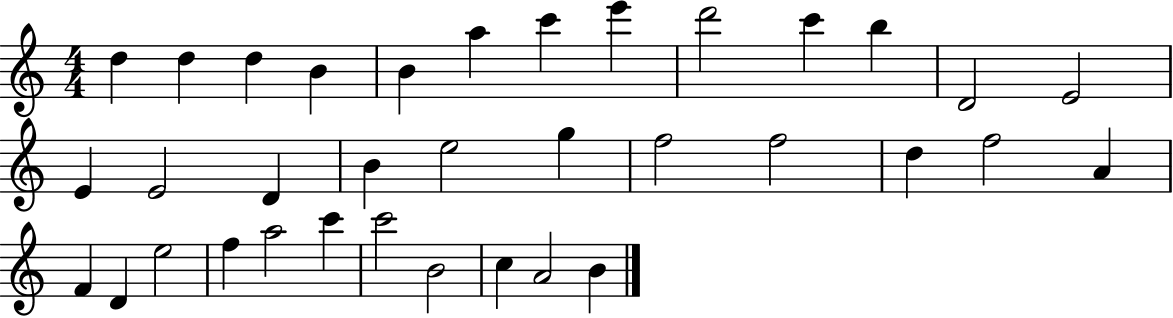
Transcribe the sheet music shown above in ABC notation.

X:1
T:
M:4/4
L:1/8
K:C
d2 d2 d2 B2 | B2 a2 c'2 e'2 | d'4 c'2 b2 | D4 E4 |
E2 E4 D2 | B2 e4 g2 | f4 f4 | d2 f4 A2 |
F2 D2 e4 | f2 a4 c'2 | c'4 B4 | c2 A4 B2 |]